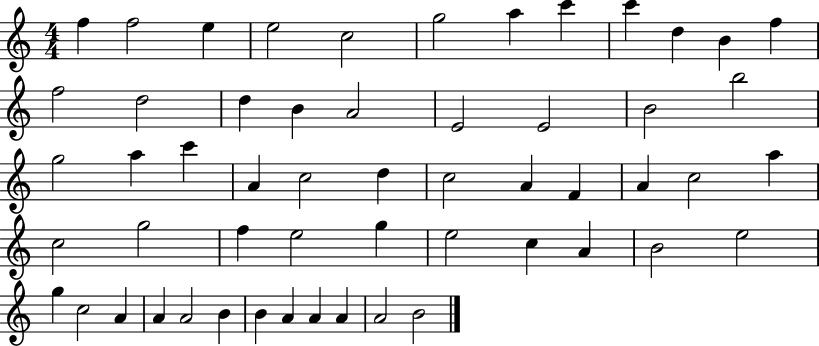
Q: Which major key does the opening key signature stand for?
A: C major